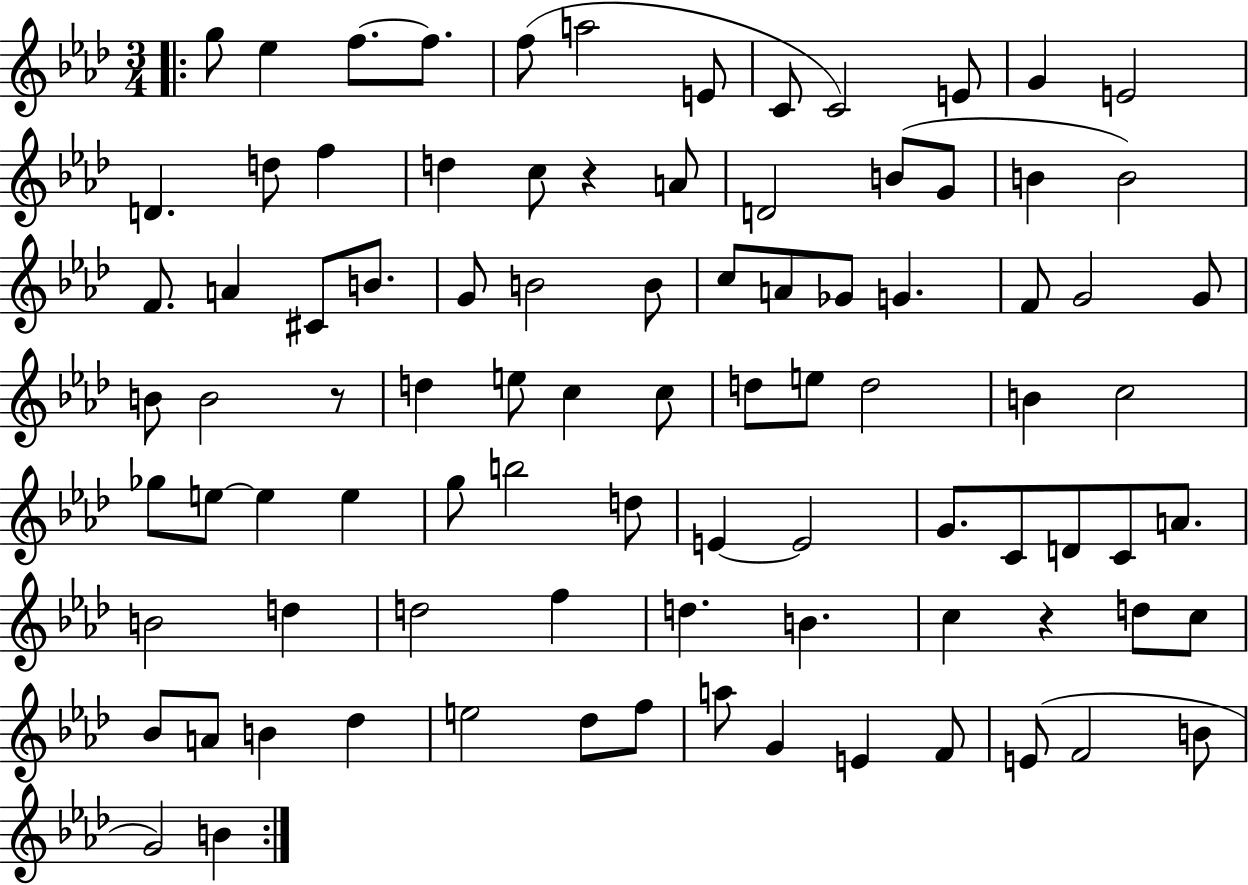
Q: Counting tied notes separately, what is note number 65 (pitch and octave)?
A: D5